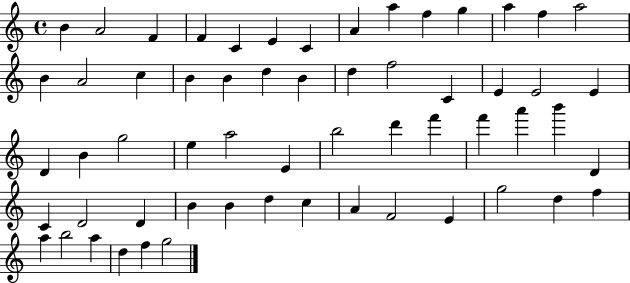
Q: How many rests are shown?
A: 0